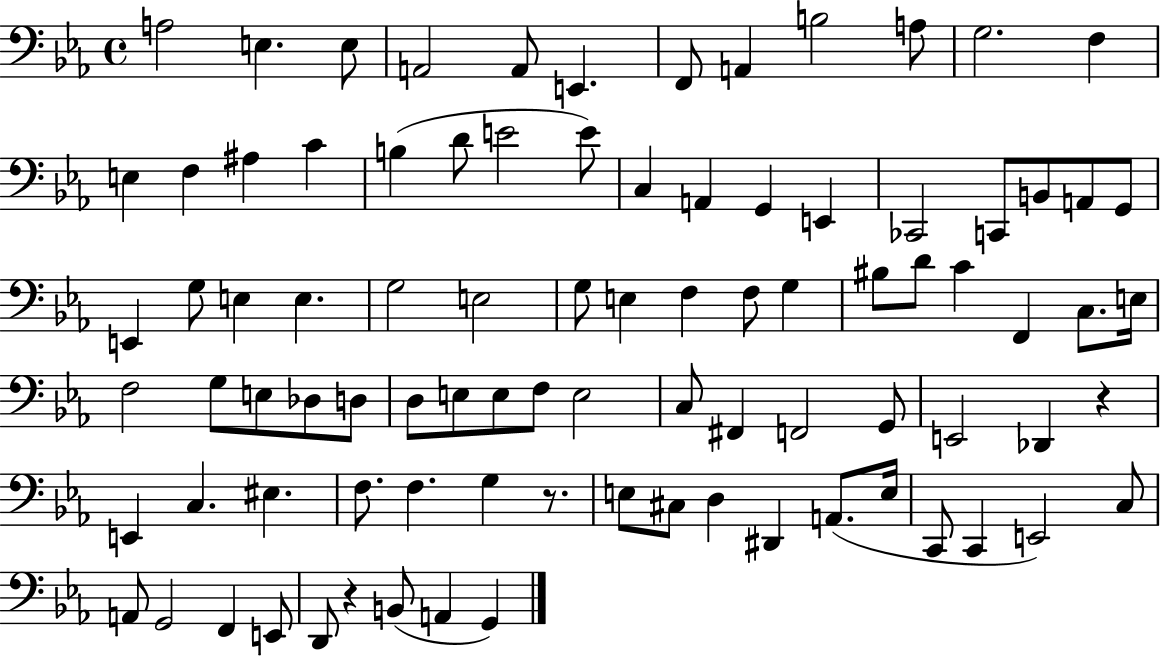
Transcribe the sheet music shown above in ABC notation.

X:1
T:
M:C
L:1/8
K:Eb clef=bass
=A,4 =E,3 =E, | =A,,4 =A,, =E,,3 | F,, =A,,2 =B,4 =A, | G,6 F,2 |
=E,2 F,2 ^A,2 C2 | (=B,2 D =E4 =E) | C,2 =A,,2 G,,2 =E,,2 | _C,,4 =C,, =B,, =A,, G,, |
=E,,2 G, =E,2 =E,3 | G,4 =E,4 | G, =E,2 F,2 F, G,2 | ^B, D C2 F,,2 C,3/2 =E,/2 |
F,4 G, =E, _D, =D, | D, =E, =E, F, =E,4 | C, ^F,,2 =F,,4 G,, | =E,,4 _D,,2 z2 |
=E,,2 C,3 ^E,3 | F,3/2 F,3 G,2 z3/2 | =E, ^C, D,2 ^D,,2 (=A,,3/2 =E,/2 | C,, C,,2 =E,,4) C, |
=A,, G,,4 F,,2 =E,, | D,, z2 (=B,, =A,,2 G,,2) |]